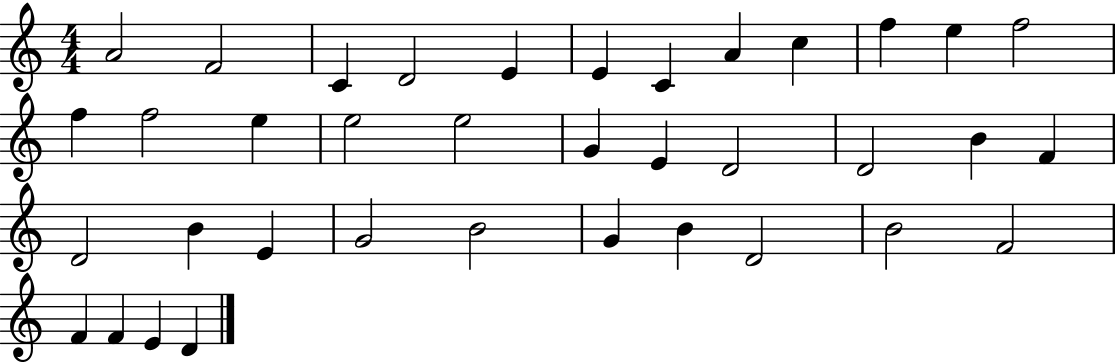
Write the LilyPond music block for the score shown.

{
  \clef treble
  \numericTimeSignature
  \time 4/4
  \key c \major
  a'2 f'2 | c'4 d'2 e'4 | e'4 c'4 a'4 c''4 | f''4 e''4 f''2 | \break f''4 f''2 e''4 | e''2 e''2 | g'4 e'4 d'2 | d'2 b'4 f'4 | \break d'2 b'4 e'4 | g'2 b'2 | g'4 b'4 d'2 | b'2 f'2 | \break f'4 f'4 e'4 d'4 | \bar "|."
}